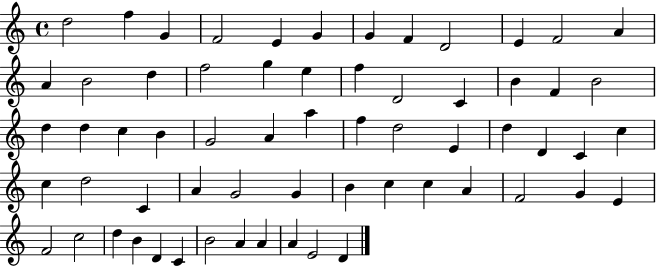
D5/h F5/q G4/q F4/h E4/q G4/q G4/q F4/q D4/h E4/q F4/h A4/q A4/q B4/h D5/q F5/h G5/q E5/q F5/q D4/h C4/q B4/q F4/q B4/h D5/q D5/q C5/q B4/q G4/h A4/q A5/q F5/q D5/h E4/q D5/q D4/q C4/q C5/q C5/q D5/h C4/q A4/q G4/h G4/q B4/q C5/q C5/q A4/q F4/h G4/q E4/q F4/h C5/h D5/q B4/q D4/q C4/q B4/h A4/q A4/q A4/q E4/h D4/q